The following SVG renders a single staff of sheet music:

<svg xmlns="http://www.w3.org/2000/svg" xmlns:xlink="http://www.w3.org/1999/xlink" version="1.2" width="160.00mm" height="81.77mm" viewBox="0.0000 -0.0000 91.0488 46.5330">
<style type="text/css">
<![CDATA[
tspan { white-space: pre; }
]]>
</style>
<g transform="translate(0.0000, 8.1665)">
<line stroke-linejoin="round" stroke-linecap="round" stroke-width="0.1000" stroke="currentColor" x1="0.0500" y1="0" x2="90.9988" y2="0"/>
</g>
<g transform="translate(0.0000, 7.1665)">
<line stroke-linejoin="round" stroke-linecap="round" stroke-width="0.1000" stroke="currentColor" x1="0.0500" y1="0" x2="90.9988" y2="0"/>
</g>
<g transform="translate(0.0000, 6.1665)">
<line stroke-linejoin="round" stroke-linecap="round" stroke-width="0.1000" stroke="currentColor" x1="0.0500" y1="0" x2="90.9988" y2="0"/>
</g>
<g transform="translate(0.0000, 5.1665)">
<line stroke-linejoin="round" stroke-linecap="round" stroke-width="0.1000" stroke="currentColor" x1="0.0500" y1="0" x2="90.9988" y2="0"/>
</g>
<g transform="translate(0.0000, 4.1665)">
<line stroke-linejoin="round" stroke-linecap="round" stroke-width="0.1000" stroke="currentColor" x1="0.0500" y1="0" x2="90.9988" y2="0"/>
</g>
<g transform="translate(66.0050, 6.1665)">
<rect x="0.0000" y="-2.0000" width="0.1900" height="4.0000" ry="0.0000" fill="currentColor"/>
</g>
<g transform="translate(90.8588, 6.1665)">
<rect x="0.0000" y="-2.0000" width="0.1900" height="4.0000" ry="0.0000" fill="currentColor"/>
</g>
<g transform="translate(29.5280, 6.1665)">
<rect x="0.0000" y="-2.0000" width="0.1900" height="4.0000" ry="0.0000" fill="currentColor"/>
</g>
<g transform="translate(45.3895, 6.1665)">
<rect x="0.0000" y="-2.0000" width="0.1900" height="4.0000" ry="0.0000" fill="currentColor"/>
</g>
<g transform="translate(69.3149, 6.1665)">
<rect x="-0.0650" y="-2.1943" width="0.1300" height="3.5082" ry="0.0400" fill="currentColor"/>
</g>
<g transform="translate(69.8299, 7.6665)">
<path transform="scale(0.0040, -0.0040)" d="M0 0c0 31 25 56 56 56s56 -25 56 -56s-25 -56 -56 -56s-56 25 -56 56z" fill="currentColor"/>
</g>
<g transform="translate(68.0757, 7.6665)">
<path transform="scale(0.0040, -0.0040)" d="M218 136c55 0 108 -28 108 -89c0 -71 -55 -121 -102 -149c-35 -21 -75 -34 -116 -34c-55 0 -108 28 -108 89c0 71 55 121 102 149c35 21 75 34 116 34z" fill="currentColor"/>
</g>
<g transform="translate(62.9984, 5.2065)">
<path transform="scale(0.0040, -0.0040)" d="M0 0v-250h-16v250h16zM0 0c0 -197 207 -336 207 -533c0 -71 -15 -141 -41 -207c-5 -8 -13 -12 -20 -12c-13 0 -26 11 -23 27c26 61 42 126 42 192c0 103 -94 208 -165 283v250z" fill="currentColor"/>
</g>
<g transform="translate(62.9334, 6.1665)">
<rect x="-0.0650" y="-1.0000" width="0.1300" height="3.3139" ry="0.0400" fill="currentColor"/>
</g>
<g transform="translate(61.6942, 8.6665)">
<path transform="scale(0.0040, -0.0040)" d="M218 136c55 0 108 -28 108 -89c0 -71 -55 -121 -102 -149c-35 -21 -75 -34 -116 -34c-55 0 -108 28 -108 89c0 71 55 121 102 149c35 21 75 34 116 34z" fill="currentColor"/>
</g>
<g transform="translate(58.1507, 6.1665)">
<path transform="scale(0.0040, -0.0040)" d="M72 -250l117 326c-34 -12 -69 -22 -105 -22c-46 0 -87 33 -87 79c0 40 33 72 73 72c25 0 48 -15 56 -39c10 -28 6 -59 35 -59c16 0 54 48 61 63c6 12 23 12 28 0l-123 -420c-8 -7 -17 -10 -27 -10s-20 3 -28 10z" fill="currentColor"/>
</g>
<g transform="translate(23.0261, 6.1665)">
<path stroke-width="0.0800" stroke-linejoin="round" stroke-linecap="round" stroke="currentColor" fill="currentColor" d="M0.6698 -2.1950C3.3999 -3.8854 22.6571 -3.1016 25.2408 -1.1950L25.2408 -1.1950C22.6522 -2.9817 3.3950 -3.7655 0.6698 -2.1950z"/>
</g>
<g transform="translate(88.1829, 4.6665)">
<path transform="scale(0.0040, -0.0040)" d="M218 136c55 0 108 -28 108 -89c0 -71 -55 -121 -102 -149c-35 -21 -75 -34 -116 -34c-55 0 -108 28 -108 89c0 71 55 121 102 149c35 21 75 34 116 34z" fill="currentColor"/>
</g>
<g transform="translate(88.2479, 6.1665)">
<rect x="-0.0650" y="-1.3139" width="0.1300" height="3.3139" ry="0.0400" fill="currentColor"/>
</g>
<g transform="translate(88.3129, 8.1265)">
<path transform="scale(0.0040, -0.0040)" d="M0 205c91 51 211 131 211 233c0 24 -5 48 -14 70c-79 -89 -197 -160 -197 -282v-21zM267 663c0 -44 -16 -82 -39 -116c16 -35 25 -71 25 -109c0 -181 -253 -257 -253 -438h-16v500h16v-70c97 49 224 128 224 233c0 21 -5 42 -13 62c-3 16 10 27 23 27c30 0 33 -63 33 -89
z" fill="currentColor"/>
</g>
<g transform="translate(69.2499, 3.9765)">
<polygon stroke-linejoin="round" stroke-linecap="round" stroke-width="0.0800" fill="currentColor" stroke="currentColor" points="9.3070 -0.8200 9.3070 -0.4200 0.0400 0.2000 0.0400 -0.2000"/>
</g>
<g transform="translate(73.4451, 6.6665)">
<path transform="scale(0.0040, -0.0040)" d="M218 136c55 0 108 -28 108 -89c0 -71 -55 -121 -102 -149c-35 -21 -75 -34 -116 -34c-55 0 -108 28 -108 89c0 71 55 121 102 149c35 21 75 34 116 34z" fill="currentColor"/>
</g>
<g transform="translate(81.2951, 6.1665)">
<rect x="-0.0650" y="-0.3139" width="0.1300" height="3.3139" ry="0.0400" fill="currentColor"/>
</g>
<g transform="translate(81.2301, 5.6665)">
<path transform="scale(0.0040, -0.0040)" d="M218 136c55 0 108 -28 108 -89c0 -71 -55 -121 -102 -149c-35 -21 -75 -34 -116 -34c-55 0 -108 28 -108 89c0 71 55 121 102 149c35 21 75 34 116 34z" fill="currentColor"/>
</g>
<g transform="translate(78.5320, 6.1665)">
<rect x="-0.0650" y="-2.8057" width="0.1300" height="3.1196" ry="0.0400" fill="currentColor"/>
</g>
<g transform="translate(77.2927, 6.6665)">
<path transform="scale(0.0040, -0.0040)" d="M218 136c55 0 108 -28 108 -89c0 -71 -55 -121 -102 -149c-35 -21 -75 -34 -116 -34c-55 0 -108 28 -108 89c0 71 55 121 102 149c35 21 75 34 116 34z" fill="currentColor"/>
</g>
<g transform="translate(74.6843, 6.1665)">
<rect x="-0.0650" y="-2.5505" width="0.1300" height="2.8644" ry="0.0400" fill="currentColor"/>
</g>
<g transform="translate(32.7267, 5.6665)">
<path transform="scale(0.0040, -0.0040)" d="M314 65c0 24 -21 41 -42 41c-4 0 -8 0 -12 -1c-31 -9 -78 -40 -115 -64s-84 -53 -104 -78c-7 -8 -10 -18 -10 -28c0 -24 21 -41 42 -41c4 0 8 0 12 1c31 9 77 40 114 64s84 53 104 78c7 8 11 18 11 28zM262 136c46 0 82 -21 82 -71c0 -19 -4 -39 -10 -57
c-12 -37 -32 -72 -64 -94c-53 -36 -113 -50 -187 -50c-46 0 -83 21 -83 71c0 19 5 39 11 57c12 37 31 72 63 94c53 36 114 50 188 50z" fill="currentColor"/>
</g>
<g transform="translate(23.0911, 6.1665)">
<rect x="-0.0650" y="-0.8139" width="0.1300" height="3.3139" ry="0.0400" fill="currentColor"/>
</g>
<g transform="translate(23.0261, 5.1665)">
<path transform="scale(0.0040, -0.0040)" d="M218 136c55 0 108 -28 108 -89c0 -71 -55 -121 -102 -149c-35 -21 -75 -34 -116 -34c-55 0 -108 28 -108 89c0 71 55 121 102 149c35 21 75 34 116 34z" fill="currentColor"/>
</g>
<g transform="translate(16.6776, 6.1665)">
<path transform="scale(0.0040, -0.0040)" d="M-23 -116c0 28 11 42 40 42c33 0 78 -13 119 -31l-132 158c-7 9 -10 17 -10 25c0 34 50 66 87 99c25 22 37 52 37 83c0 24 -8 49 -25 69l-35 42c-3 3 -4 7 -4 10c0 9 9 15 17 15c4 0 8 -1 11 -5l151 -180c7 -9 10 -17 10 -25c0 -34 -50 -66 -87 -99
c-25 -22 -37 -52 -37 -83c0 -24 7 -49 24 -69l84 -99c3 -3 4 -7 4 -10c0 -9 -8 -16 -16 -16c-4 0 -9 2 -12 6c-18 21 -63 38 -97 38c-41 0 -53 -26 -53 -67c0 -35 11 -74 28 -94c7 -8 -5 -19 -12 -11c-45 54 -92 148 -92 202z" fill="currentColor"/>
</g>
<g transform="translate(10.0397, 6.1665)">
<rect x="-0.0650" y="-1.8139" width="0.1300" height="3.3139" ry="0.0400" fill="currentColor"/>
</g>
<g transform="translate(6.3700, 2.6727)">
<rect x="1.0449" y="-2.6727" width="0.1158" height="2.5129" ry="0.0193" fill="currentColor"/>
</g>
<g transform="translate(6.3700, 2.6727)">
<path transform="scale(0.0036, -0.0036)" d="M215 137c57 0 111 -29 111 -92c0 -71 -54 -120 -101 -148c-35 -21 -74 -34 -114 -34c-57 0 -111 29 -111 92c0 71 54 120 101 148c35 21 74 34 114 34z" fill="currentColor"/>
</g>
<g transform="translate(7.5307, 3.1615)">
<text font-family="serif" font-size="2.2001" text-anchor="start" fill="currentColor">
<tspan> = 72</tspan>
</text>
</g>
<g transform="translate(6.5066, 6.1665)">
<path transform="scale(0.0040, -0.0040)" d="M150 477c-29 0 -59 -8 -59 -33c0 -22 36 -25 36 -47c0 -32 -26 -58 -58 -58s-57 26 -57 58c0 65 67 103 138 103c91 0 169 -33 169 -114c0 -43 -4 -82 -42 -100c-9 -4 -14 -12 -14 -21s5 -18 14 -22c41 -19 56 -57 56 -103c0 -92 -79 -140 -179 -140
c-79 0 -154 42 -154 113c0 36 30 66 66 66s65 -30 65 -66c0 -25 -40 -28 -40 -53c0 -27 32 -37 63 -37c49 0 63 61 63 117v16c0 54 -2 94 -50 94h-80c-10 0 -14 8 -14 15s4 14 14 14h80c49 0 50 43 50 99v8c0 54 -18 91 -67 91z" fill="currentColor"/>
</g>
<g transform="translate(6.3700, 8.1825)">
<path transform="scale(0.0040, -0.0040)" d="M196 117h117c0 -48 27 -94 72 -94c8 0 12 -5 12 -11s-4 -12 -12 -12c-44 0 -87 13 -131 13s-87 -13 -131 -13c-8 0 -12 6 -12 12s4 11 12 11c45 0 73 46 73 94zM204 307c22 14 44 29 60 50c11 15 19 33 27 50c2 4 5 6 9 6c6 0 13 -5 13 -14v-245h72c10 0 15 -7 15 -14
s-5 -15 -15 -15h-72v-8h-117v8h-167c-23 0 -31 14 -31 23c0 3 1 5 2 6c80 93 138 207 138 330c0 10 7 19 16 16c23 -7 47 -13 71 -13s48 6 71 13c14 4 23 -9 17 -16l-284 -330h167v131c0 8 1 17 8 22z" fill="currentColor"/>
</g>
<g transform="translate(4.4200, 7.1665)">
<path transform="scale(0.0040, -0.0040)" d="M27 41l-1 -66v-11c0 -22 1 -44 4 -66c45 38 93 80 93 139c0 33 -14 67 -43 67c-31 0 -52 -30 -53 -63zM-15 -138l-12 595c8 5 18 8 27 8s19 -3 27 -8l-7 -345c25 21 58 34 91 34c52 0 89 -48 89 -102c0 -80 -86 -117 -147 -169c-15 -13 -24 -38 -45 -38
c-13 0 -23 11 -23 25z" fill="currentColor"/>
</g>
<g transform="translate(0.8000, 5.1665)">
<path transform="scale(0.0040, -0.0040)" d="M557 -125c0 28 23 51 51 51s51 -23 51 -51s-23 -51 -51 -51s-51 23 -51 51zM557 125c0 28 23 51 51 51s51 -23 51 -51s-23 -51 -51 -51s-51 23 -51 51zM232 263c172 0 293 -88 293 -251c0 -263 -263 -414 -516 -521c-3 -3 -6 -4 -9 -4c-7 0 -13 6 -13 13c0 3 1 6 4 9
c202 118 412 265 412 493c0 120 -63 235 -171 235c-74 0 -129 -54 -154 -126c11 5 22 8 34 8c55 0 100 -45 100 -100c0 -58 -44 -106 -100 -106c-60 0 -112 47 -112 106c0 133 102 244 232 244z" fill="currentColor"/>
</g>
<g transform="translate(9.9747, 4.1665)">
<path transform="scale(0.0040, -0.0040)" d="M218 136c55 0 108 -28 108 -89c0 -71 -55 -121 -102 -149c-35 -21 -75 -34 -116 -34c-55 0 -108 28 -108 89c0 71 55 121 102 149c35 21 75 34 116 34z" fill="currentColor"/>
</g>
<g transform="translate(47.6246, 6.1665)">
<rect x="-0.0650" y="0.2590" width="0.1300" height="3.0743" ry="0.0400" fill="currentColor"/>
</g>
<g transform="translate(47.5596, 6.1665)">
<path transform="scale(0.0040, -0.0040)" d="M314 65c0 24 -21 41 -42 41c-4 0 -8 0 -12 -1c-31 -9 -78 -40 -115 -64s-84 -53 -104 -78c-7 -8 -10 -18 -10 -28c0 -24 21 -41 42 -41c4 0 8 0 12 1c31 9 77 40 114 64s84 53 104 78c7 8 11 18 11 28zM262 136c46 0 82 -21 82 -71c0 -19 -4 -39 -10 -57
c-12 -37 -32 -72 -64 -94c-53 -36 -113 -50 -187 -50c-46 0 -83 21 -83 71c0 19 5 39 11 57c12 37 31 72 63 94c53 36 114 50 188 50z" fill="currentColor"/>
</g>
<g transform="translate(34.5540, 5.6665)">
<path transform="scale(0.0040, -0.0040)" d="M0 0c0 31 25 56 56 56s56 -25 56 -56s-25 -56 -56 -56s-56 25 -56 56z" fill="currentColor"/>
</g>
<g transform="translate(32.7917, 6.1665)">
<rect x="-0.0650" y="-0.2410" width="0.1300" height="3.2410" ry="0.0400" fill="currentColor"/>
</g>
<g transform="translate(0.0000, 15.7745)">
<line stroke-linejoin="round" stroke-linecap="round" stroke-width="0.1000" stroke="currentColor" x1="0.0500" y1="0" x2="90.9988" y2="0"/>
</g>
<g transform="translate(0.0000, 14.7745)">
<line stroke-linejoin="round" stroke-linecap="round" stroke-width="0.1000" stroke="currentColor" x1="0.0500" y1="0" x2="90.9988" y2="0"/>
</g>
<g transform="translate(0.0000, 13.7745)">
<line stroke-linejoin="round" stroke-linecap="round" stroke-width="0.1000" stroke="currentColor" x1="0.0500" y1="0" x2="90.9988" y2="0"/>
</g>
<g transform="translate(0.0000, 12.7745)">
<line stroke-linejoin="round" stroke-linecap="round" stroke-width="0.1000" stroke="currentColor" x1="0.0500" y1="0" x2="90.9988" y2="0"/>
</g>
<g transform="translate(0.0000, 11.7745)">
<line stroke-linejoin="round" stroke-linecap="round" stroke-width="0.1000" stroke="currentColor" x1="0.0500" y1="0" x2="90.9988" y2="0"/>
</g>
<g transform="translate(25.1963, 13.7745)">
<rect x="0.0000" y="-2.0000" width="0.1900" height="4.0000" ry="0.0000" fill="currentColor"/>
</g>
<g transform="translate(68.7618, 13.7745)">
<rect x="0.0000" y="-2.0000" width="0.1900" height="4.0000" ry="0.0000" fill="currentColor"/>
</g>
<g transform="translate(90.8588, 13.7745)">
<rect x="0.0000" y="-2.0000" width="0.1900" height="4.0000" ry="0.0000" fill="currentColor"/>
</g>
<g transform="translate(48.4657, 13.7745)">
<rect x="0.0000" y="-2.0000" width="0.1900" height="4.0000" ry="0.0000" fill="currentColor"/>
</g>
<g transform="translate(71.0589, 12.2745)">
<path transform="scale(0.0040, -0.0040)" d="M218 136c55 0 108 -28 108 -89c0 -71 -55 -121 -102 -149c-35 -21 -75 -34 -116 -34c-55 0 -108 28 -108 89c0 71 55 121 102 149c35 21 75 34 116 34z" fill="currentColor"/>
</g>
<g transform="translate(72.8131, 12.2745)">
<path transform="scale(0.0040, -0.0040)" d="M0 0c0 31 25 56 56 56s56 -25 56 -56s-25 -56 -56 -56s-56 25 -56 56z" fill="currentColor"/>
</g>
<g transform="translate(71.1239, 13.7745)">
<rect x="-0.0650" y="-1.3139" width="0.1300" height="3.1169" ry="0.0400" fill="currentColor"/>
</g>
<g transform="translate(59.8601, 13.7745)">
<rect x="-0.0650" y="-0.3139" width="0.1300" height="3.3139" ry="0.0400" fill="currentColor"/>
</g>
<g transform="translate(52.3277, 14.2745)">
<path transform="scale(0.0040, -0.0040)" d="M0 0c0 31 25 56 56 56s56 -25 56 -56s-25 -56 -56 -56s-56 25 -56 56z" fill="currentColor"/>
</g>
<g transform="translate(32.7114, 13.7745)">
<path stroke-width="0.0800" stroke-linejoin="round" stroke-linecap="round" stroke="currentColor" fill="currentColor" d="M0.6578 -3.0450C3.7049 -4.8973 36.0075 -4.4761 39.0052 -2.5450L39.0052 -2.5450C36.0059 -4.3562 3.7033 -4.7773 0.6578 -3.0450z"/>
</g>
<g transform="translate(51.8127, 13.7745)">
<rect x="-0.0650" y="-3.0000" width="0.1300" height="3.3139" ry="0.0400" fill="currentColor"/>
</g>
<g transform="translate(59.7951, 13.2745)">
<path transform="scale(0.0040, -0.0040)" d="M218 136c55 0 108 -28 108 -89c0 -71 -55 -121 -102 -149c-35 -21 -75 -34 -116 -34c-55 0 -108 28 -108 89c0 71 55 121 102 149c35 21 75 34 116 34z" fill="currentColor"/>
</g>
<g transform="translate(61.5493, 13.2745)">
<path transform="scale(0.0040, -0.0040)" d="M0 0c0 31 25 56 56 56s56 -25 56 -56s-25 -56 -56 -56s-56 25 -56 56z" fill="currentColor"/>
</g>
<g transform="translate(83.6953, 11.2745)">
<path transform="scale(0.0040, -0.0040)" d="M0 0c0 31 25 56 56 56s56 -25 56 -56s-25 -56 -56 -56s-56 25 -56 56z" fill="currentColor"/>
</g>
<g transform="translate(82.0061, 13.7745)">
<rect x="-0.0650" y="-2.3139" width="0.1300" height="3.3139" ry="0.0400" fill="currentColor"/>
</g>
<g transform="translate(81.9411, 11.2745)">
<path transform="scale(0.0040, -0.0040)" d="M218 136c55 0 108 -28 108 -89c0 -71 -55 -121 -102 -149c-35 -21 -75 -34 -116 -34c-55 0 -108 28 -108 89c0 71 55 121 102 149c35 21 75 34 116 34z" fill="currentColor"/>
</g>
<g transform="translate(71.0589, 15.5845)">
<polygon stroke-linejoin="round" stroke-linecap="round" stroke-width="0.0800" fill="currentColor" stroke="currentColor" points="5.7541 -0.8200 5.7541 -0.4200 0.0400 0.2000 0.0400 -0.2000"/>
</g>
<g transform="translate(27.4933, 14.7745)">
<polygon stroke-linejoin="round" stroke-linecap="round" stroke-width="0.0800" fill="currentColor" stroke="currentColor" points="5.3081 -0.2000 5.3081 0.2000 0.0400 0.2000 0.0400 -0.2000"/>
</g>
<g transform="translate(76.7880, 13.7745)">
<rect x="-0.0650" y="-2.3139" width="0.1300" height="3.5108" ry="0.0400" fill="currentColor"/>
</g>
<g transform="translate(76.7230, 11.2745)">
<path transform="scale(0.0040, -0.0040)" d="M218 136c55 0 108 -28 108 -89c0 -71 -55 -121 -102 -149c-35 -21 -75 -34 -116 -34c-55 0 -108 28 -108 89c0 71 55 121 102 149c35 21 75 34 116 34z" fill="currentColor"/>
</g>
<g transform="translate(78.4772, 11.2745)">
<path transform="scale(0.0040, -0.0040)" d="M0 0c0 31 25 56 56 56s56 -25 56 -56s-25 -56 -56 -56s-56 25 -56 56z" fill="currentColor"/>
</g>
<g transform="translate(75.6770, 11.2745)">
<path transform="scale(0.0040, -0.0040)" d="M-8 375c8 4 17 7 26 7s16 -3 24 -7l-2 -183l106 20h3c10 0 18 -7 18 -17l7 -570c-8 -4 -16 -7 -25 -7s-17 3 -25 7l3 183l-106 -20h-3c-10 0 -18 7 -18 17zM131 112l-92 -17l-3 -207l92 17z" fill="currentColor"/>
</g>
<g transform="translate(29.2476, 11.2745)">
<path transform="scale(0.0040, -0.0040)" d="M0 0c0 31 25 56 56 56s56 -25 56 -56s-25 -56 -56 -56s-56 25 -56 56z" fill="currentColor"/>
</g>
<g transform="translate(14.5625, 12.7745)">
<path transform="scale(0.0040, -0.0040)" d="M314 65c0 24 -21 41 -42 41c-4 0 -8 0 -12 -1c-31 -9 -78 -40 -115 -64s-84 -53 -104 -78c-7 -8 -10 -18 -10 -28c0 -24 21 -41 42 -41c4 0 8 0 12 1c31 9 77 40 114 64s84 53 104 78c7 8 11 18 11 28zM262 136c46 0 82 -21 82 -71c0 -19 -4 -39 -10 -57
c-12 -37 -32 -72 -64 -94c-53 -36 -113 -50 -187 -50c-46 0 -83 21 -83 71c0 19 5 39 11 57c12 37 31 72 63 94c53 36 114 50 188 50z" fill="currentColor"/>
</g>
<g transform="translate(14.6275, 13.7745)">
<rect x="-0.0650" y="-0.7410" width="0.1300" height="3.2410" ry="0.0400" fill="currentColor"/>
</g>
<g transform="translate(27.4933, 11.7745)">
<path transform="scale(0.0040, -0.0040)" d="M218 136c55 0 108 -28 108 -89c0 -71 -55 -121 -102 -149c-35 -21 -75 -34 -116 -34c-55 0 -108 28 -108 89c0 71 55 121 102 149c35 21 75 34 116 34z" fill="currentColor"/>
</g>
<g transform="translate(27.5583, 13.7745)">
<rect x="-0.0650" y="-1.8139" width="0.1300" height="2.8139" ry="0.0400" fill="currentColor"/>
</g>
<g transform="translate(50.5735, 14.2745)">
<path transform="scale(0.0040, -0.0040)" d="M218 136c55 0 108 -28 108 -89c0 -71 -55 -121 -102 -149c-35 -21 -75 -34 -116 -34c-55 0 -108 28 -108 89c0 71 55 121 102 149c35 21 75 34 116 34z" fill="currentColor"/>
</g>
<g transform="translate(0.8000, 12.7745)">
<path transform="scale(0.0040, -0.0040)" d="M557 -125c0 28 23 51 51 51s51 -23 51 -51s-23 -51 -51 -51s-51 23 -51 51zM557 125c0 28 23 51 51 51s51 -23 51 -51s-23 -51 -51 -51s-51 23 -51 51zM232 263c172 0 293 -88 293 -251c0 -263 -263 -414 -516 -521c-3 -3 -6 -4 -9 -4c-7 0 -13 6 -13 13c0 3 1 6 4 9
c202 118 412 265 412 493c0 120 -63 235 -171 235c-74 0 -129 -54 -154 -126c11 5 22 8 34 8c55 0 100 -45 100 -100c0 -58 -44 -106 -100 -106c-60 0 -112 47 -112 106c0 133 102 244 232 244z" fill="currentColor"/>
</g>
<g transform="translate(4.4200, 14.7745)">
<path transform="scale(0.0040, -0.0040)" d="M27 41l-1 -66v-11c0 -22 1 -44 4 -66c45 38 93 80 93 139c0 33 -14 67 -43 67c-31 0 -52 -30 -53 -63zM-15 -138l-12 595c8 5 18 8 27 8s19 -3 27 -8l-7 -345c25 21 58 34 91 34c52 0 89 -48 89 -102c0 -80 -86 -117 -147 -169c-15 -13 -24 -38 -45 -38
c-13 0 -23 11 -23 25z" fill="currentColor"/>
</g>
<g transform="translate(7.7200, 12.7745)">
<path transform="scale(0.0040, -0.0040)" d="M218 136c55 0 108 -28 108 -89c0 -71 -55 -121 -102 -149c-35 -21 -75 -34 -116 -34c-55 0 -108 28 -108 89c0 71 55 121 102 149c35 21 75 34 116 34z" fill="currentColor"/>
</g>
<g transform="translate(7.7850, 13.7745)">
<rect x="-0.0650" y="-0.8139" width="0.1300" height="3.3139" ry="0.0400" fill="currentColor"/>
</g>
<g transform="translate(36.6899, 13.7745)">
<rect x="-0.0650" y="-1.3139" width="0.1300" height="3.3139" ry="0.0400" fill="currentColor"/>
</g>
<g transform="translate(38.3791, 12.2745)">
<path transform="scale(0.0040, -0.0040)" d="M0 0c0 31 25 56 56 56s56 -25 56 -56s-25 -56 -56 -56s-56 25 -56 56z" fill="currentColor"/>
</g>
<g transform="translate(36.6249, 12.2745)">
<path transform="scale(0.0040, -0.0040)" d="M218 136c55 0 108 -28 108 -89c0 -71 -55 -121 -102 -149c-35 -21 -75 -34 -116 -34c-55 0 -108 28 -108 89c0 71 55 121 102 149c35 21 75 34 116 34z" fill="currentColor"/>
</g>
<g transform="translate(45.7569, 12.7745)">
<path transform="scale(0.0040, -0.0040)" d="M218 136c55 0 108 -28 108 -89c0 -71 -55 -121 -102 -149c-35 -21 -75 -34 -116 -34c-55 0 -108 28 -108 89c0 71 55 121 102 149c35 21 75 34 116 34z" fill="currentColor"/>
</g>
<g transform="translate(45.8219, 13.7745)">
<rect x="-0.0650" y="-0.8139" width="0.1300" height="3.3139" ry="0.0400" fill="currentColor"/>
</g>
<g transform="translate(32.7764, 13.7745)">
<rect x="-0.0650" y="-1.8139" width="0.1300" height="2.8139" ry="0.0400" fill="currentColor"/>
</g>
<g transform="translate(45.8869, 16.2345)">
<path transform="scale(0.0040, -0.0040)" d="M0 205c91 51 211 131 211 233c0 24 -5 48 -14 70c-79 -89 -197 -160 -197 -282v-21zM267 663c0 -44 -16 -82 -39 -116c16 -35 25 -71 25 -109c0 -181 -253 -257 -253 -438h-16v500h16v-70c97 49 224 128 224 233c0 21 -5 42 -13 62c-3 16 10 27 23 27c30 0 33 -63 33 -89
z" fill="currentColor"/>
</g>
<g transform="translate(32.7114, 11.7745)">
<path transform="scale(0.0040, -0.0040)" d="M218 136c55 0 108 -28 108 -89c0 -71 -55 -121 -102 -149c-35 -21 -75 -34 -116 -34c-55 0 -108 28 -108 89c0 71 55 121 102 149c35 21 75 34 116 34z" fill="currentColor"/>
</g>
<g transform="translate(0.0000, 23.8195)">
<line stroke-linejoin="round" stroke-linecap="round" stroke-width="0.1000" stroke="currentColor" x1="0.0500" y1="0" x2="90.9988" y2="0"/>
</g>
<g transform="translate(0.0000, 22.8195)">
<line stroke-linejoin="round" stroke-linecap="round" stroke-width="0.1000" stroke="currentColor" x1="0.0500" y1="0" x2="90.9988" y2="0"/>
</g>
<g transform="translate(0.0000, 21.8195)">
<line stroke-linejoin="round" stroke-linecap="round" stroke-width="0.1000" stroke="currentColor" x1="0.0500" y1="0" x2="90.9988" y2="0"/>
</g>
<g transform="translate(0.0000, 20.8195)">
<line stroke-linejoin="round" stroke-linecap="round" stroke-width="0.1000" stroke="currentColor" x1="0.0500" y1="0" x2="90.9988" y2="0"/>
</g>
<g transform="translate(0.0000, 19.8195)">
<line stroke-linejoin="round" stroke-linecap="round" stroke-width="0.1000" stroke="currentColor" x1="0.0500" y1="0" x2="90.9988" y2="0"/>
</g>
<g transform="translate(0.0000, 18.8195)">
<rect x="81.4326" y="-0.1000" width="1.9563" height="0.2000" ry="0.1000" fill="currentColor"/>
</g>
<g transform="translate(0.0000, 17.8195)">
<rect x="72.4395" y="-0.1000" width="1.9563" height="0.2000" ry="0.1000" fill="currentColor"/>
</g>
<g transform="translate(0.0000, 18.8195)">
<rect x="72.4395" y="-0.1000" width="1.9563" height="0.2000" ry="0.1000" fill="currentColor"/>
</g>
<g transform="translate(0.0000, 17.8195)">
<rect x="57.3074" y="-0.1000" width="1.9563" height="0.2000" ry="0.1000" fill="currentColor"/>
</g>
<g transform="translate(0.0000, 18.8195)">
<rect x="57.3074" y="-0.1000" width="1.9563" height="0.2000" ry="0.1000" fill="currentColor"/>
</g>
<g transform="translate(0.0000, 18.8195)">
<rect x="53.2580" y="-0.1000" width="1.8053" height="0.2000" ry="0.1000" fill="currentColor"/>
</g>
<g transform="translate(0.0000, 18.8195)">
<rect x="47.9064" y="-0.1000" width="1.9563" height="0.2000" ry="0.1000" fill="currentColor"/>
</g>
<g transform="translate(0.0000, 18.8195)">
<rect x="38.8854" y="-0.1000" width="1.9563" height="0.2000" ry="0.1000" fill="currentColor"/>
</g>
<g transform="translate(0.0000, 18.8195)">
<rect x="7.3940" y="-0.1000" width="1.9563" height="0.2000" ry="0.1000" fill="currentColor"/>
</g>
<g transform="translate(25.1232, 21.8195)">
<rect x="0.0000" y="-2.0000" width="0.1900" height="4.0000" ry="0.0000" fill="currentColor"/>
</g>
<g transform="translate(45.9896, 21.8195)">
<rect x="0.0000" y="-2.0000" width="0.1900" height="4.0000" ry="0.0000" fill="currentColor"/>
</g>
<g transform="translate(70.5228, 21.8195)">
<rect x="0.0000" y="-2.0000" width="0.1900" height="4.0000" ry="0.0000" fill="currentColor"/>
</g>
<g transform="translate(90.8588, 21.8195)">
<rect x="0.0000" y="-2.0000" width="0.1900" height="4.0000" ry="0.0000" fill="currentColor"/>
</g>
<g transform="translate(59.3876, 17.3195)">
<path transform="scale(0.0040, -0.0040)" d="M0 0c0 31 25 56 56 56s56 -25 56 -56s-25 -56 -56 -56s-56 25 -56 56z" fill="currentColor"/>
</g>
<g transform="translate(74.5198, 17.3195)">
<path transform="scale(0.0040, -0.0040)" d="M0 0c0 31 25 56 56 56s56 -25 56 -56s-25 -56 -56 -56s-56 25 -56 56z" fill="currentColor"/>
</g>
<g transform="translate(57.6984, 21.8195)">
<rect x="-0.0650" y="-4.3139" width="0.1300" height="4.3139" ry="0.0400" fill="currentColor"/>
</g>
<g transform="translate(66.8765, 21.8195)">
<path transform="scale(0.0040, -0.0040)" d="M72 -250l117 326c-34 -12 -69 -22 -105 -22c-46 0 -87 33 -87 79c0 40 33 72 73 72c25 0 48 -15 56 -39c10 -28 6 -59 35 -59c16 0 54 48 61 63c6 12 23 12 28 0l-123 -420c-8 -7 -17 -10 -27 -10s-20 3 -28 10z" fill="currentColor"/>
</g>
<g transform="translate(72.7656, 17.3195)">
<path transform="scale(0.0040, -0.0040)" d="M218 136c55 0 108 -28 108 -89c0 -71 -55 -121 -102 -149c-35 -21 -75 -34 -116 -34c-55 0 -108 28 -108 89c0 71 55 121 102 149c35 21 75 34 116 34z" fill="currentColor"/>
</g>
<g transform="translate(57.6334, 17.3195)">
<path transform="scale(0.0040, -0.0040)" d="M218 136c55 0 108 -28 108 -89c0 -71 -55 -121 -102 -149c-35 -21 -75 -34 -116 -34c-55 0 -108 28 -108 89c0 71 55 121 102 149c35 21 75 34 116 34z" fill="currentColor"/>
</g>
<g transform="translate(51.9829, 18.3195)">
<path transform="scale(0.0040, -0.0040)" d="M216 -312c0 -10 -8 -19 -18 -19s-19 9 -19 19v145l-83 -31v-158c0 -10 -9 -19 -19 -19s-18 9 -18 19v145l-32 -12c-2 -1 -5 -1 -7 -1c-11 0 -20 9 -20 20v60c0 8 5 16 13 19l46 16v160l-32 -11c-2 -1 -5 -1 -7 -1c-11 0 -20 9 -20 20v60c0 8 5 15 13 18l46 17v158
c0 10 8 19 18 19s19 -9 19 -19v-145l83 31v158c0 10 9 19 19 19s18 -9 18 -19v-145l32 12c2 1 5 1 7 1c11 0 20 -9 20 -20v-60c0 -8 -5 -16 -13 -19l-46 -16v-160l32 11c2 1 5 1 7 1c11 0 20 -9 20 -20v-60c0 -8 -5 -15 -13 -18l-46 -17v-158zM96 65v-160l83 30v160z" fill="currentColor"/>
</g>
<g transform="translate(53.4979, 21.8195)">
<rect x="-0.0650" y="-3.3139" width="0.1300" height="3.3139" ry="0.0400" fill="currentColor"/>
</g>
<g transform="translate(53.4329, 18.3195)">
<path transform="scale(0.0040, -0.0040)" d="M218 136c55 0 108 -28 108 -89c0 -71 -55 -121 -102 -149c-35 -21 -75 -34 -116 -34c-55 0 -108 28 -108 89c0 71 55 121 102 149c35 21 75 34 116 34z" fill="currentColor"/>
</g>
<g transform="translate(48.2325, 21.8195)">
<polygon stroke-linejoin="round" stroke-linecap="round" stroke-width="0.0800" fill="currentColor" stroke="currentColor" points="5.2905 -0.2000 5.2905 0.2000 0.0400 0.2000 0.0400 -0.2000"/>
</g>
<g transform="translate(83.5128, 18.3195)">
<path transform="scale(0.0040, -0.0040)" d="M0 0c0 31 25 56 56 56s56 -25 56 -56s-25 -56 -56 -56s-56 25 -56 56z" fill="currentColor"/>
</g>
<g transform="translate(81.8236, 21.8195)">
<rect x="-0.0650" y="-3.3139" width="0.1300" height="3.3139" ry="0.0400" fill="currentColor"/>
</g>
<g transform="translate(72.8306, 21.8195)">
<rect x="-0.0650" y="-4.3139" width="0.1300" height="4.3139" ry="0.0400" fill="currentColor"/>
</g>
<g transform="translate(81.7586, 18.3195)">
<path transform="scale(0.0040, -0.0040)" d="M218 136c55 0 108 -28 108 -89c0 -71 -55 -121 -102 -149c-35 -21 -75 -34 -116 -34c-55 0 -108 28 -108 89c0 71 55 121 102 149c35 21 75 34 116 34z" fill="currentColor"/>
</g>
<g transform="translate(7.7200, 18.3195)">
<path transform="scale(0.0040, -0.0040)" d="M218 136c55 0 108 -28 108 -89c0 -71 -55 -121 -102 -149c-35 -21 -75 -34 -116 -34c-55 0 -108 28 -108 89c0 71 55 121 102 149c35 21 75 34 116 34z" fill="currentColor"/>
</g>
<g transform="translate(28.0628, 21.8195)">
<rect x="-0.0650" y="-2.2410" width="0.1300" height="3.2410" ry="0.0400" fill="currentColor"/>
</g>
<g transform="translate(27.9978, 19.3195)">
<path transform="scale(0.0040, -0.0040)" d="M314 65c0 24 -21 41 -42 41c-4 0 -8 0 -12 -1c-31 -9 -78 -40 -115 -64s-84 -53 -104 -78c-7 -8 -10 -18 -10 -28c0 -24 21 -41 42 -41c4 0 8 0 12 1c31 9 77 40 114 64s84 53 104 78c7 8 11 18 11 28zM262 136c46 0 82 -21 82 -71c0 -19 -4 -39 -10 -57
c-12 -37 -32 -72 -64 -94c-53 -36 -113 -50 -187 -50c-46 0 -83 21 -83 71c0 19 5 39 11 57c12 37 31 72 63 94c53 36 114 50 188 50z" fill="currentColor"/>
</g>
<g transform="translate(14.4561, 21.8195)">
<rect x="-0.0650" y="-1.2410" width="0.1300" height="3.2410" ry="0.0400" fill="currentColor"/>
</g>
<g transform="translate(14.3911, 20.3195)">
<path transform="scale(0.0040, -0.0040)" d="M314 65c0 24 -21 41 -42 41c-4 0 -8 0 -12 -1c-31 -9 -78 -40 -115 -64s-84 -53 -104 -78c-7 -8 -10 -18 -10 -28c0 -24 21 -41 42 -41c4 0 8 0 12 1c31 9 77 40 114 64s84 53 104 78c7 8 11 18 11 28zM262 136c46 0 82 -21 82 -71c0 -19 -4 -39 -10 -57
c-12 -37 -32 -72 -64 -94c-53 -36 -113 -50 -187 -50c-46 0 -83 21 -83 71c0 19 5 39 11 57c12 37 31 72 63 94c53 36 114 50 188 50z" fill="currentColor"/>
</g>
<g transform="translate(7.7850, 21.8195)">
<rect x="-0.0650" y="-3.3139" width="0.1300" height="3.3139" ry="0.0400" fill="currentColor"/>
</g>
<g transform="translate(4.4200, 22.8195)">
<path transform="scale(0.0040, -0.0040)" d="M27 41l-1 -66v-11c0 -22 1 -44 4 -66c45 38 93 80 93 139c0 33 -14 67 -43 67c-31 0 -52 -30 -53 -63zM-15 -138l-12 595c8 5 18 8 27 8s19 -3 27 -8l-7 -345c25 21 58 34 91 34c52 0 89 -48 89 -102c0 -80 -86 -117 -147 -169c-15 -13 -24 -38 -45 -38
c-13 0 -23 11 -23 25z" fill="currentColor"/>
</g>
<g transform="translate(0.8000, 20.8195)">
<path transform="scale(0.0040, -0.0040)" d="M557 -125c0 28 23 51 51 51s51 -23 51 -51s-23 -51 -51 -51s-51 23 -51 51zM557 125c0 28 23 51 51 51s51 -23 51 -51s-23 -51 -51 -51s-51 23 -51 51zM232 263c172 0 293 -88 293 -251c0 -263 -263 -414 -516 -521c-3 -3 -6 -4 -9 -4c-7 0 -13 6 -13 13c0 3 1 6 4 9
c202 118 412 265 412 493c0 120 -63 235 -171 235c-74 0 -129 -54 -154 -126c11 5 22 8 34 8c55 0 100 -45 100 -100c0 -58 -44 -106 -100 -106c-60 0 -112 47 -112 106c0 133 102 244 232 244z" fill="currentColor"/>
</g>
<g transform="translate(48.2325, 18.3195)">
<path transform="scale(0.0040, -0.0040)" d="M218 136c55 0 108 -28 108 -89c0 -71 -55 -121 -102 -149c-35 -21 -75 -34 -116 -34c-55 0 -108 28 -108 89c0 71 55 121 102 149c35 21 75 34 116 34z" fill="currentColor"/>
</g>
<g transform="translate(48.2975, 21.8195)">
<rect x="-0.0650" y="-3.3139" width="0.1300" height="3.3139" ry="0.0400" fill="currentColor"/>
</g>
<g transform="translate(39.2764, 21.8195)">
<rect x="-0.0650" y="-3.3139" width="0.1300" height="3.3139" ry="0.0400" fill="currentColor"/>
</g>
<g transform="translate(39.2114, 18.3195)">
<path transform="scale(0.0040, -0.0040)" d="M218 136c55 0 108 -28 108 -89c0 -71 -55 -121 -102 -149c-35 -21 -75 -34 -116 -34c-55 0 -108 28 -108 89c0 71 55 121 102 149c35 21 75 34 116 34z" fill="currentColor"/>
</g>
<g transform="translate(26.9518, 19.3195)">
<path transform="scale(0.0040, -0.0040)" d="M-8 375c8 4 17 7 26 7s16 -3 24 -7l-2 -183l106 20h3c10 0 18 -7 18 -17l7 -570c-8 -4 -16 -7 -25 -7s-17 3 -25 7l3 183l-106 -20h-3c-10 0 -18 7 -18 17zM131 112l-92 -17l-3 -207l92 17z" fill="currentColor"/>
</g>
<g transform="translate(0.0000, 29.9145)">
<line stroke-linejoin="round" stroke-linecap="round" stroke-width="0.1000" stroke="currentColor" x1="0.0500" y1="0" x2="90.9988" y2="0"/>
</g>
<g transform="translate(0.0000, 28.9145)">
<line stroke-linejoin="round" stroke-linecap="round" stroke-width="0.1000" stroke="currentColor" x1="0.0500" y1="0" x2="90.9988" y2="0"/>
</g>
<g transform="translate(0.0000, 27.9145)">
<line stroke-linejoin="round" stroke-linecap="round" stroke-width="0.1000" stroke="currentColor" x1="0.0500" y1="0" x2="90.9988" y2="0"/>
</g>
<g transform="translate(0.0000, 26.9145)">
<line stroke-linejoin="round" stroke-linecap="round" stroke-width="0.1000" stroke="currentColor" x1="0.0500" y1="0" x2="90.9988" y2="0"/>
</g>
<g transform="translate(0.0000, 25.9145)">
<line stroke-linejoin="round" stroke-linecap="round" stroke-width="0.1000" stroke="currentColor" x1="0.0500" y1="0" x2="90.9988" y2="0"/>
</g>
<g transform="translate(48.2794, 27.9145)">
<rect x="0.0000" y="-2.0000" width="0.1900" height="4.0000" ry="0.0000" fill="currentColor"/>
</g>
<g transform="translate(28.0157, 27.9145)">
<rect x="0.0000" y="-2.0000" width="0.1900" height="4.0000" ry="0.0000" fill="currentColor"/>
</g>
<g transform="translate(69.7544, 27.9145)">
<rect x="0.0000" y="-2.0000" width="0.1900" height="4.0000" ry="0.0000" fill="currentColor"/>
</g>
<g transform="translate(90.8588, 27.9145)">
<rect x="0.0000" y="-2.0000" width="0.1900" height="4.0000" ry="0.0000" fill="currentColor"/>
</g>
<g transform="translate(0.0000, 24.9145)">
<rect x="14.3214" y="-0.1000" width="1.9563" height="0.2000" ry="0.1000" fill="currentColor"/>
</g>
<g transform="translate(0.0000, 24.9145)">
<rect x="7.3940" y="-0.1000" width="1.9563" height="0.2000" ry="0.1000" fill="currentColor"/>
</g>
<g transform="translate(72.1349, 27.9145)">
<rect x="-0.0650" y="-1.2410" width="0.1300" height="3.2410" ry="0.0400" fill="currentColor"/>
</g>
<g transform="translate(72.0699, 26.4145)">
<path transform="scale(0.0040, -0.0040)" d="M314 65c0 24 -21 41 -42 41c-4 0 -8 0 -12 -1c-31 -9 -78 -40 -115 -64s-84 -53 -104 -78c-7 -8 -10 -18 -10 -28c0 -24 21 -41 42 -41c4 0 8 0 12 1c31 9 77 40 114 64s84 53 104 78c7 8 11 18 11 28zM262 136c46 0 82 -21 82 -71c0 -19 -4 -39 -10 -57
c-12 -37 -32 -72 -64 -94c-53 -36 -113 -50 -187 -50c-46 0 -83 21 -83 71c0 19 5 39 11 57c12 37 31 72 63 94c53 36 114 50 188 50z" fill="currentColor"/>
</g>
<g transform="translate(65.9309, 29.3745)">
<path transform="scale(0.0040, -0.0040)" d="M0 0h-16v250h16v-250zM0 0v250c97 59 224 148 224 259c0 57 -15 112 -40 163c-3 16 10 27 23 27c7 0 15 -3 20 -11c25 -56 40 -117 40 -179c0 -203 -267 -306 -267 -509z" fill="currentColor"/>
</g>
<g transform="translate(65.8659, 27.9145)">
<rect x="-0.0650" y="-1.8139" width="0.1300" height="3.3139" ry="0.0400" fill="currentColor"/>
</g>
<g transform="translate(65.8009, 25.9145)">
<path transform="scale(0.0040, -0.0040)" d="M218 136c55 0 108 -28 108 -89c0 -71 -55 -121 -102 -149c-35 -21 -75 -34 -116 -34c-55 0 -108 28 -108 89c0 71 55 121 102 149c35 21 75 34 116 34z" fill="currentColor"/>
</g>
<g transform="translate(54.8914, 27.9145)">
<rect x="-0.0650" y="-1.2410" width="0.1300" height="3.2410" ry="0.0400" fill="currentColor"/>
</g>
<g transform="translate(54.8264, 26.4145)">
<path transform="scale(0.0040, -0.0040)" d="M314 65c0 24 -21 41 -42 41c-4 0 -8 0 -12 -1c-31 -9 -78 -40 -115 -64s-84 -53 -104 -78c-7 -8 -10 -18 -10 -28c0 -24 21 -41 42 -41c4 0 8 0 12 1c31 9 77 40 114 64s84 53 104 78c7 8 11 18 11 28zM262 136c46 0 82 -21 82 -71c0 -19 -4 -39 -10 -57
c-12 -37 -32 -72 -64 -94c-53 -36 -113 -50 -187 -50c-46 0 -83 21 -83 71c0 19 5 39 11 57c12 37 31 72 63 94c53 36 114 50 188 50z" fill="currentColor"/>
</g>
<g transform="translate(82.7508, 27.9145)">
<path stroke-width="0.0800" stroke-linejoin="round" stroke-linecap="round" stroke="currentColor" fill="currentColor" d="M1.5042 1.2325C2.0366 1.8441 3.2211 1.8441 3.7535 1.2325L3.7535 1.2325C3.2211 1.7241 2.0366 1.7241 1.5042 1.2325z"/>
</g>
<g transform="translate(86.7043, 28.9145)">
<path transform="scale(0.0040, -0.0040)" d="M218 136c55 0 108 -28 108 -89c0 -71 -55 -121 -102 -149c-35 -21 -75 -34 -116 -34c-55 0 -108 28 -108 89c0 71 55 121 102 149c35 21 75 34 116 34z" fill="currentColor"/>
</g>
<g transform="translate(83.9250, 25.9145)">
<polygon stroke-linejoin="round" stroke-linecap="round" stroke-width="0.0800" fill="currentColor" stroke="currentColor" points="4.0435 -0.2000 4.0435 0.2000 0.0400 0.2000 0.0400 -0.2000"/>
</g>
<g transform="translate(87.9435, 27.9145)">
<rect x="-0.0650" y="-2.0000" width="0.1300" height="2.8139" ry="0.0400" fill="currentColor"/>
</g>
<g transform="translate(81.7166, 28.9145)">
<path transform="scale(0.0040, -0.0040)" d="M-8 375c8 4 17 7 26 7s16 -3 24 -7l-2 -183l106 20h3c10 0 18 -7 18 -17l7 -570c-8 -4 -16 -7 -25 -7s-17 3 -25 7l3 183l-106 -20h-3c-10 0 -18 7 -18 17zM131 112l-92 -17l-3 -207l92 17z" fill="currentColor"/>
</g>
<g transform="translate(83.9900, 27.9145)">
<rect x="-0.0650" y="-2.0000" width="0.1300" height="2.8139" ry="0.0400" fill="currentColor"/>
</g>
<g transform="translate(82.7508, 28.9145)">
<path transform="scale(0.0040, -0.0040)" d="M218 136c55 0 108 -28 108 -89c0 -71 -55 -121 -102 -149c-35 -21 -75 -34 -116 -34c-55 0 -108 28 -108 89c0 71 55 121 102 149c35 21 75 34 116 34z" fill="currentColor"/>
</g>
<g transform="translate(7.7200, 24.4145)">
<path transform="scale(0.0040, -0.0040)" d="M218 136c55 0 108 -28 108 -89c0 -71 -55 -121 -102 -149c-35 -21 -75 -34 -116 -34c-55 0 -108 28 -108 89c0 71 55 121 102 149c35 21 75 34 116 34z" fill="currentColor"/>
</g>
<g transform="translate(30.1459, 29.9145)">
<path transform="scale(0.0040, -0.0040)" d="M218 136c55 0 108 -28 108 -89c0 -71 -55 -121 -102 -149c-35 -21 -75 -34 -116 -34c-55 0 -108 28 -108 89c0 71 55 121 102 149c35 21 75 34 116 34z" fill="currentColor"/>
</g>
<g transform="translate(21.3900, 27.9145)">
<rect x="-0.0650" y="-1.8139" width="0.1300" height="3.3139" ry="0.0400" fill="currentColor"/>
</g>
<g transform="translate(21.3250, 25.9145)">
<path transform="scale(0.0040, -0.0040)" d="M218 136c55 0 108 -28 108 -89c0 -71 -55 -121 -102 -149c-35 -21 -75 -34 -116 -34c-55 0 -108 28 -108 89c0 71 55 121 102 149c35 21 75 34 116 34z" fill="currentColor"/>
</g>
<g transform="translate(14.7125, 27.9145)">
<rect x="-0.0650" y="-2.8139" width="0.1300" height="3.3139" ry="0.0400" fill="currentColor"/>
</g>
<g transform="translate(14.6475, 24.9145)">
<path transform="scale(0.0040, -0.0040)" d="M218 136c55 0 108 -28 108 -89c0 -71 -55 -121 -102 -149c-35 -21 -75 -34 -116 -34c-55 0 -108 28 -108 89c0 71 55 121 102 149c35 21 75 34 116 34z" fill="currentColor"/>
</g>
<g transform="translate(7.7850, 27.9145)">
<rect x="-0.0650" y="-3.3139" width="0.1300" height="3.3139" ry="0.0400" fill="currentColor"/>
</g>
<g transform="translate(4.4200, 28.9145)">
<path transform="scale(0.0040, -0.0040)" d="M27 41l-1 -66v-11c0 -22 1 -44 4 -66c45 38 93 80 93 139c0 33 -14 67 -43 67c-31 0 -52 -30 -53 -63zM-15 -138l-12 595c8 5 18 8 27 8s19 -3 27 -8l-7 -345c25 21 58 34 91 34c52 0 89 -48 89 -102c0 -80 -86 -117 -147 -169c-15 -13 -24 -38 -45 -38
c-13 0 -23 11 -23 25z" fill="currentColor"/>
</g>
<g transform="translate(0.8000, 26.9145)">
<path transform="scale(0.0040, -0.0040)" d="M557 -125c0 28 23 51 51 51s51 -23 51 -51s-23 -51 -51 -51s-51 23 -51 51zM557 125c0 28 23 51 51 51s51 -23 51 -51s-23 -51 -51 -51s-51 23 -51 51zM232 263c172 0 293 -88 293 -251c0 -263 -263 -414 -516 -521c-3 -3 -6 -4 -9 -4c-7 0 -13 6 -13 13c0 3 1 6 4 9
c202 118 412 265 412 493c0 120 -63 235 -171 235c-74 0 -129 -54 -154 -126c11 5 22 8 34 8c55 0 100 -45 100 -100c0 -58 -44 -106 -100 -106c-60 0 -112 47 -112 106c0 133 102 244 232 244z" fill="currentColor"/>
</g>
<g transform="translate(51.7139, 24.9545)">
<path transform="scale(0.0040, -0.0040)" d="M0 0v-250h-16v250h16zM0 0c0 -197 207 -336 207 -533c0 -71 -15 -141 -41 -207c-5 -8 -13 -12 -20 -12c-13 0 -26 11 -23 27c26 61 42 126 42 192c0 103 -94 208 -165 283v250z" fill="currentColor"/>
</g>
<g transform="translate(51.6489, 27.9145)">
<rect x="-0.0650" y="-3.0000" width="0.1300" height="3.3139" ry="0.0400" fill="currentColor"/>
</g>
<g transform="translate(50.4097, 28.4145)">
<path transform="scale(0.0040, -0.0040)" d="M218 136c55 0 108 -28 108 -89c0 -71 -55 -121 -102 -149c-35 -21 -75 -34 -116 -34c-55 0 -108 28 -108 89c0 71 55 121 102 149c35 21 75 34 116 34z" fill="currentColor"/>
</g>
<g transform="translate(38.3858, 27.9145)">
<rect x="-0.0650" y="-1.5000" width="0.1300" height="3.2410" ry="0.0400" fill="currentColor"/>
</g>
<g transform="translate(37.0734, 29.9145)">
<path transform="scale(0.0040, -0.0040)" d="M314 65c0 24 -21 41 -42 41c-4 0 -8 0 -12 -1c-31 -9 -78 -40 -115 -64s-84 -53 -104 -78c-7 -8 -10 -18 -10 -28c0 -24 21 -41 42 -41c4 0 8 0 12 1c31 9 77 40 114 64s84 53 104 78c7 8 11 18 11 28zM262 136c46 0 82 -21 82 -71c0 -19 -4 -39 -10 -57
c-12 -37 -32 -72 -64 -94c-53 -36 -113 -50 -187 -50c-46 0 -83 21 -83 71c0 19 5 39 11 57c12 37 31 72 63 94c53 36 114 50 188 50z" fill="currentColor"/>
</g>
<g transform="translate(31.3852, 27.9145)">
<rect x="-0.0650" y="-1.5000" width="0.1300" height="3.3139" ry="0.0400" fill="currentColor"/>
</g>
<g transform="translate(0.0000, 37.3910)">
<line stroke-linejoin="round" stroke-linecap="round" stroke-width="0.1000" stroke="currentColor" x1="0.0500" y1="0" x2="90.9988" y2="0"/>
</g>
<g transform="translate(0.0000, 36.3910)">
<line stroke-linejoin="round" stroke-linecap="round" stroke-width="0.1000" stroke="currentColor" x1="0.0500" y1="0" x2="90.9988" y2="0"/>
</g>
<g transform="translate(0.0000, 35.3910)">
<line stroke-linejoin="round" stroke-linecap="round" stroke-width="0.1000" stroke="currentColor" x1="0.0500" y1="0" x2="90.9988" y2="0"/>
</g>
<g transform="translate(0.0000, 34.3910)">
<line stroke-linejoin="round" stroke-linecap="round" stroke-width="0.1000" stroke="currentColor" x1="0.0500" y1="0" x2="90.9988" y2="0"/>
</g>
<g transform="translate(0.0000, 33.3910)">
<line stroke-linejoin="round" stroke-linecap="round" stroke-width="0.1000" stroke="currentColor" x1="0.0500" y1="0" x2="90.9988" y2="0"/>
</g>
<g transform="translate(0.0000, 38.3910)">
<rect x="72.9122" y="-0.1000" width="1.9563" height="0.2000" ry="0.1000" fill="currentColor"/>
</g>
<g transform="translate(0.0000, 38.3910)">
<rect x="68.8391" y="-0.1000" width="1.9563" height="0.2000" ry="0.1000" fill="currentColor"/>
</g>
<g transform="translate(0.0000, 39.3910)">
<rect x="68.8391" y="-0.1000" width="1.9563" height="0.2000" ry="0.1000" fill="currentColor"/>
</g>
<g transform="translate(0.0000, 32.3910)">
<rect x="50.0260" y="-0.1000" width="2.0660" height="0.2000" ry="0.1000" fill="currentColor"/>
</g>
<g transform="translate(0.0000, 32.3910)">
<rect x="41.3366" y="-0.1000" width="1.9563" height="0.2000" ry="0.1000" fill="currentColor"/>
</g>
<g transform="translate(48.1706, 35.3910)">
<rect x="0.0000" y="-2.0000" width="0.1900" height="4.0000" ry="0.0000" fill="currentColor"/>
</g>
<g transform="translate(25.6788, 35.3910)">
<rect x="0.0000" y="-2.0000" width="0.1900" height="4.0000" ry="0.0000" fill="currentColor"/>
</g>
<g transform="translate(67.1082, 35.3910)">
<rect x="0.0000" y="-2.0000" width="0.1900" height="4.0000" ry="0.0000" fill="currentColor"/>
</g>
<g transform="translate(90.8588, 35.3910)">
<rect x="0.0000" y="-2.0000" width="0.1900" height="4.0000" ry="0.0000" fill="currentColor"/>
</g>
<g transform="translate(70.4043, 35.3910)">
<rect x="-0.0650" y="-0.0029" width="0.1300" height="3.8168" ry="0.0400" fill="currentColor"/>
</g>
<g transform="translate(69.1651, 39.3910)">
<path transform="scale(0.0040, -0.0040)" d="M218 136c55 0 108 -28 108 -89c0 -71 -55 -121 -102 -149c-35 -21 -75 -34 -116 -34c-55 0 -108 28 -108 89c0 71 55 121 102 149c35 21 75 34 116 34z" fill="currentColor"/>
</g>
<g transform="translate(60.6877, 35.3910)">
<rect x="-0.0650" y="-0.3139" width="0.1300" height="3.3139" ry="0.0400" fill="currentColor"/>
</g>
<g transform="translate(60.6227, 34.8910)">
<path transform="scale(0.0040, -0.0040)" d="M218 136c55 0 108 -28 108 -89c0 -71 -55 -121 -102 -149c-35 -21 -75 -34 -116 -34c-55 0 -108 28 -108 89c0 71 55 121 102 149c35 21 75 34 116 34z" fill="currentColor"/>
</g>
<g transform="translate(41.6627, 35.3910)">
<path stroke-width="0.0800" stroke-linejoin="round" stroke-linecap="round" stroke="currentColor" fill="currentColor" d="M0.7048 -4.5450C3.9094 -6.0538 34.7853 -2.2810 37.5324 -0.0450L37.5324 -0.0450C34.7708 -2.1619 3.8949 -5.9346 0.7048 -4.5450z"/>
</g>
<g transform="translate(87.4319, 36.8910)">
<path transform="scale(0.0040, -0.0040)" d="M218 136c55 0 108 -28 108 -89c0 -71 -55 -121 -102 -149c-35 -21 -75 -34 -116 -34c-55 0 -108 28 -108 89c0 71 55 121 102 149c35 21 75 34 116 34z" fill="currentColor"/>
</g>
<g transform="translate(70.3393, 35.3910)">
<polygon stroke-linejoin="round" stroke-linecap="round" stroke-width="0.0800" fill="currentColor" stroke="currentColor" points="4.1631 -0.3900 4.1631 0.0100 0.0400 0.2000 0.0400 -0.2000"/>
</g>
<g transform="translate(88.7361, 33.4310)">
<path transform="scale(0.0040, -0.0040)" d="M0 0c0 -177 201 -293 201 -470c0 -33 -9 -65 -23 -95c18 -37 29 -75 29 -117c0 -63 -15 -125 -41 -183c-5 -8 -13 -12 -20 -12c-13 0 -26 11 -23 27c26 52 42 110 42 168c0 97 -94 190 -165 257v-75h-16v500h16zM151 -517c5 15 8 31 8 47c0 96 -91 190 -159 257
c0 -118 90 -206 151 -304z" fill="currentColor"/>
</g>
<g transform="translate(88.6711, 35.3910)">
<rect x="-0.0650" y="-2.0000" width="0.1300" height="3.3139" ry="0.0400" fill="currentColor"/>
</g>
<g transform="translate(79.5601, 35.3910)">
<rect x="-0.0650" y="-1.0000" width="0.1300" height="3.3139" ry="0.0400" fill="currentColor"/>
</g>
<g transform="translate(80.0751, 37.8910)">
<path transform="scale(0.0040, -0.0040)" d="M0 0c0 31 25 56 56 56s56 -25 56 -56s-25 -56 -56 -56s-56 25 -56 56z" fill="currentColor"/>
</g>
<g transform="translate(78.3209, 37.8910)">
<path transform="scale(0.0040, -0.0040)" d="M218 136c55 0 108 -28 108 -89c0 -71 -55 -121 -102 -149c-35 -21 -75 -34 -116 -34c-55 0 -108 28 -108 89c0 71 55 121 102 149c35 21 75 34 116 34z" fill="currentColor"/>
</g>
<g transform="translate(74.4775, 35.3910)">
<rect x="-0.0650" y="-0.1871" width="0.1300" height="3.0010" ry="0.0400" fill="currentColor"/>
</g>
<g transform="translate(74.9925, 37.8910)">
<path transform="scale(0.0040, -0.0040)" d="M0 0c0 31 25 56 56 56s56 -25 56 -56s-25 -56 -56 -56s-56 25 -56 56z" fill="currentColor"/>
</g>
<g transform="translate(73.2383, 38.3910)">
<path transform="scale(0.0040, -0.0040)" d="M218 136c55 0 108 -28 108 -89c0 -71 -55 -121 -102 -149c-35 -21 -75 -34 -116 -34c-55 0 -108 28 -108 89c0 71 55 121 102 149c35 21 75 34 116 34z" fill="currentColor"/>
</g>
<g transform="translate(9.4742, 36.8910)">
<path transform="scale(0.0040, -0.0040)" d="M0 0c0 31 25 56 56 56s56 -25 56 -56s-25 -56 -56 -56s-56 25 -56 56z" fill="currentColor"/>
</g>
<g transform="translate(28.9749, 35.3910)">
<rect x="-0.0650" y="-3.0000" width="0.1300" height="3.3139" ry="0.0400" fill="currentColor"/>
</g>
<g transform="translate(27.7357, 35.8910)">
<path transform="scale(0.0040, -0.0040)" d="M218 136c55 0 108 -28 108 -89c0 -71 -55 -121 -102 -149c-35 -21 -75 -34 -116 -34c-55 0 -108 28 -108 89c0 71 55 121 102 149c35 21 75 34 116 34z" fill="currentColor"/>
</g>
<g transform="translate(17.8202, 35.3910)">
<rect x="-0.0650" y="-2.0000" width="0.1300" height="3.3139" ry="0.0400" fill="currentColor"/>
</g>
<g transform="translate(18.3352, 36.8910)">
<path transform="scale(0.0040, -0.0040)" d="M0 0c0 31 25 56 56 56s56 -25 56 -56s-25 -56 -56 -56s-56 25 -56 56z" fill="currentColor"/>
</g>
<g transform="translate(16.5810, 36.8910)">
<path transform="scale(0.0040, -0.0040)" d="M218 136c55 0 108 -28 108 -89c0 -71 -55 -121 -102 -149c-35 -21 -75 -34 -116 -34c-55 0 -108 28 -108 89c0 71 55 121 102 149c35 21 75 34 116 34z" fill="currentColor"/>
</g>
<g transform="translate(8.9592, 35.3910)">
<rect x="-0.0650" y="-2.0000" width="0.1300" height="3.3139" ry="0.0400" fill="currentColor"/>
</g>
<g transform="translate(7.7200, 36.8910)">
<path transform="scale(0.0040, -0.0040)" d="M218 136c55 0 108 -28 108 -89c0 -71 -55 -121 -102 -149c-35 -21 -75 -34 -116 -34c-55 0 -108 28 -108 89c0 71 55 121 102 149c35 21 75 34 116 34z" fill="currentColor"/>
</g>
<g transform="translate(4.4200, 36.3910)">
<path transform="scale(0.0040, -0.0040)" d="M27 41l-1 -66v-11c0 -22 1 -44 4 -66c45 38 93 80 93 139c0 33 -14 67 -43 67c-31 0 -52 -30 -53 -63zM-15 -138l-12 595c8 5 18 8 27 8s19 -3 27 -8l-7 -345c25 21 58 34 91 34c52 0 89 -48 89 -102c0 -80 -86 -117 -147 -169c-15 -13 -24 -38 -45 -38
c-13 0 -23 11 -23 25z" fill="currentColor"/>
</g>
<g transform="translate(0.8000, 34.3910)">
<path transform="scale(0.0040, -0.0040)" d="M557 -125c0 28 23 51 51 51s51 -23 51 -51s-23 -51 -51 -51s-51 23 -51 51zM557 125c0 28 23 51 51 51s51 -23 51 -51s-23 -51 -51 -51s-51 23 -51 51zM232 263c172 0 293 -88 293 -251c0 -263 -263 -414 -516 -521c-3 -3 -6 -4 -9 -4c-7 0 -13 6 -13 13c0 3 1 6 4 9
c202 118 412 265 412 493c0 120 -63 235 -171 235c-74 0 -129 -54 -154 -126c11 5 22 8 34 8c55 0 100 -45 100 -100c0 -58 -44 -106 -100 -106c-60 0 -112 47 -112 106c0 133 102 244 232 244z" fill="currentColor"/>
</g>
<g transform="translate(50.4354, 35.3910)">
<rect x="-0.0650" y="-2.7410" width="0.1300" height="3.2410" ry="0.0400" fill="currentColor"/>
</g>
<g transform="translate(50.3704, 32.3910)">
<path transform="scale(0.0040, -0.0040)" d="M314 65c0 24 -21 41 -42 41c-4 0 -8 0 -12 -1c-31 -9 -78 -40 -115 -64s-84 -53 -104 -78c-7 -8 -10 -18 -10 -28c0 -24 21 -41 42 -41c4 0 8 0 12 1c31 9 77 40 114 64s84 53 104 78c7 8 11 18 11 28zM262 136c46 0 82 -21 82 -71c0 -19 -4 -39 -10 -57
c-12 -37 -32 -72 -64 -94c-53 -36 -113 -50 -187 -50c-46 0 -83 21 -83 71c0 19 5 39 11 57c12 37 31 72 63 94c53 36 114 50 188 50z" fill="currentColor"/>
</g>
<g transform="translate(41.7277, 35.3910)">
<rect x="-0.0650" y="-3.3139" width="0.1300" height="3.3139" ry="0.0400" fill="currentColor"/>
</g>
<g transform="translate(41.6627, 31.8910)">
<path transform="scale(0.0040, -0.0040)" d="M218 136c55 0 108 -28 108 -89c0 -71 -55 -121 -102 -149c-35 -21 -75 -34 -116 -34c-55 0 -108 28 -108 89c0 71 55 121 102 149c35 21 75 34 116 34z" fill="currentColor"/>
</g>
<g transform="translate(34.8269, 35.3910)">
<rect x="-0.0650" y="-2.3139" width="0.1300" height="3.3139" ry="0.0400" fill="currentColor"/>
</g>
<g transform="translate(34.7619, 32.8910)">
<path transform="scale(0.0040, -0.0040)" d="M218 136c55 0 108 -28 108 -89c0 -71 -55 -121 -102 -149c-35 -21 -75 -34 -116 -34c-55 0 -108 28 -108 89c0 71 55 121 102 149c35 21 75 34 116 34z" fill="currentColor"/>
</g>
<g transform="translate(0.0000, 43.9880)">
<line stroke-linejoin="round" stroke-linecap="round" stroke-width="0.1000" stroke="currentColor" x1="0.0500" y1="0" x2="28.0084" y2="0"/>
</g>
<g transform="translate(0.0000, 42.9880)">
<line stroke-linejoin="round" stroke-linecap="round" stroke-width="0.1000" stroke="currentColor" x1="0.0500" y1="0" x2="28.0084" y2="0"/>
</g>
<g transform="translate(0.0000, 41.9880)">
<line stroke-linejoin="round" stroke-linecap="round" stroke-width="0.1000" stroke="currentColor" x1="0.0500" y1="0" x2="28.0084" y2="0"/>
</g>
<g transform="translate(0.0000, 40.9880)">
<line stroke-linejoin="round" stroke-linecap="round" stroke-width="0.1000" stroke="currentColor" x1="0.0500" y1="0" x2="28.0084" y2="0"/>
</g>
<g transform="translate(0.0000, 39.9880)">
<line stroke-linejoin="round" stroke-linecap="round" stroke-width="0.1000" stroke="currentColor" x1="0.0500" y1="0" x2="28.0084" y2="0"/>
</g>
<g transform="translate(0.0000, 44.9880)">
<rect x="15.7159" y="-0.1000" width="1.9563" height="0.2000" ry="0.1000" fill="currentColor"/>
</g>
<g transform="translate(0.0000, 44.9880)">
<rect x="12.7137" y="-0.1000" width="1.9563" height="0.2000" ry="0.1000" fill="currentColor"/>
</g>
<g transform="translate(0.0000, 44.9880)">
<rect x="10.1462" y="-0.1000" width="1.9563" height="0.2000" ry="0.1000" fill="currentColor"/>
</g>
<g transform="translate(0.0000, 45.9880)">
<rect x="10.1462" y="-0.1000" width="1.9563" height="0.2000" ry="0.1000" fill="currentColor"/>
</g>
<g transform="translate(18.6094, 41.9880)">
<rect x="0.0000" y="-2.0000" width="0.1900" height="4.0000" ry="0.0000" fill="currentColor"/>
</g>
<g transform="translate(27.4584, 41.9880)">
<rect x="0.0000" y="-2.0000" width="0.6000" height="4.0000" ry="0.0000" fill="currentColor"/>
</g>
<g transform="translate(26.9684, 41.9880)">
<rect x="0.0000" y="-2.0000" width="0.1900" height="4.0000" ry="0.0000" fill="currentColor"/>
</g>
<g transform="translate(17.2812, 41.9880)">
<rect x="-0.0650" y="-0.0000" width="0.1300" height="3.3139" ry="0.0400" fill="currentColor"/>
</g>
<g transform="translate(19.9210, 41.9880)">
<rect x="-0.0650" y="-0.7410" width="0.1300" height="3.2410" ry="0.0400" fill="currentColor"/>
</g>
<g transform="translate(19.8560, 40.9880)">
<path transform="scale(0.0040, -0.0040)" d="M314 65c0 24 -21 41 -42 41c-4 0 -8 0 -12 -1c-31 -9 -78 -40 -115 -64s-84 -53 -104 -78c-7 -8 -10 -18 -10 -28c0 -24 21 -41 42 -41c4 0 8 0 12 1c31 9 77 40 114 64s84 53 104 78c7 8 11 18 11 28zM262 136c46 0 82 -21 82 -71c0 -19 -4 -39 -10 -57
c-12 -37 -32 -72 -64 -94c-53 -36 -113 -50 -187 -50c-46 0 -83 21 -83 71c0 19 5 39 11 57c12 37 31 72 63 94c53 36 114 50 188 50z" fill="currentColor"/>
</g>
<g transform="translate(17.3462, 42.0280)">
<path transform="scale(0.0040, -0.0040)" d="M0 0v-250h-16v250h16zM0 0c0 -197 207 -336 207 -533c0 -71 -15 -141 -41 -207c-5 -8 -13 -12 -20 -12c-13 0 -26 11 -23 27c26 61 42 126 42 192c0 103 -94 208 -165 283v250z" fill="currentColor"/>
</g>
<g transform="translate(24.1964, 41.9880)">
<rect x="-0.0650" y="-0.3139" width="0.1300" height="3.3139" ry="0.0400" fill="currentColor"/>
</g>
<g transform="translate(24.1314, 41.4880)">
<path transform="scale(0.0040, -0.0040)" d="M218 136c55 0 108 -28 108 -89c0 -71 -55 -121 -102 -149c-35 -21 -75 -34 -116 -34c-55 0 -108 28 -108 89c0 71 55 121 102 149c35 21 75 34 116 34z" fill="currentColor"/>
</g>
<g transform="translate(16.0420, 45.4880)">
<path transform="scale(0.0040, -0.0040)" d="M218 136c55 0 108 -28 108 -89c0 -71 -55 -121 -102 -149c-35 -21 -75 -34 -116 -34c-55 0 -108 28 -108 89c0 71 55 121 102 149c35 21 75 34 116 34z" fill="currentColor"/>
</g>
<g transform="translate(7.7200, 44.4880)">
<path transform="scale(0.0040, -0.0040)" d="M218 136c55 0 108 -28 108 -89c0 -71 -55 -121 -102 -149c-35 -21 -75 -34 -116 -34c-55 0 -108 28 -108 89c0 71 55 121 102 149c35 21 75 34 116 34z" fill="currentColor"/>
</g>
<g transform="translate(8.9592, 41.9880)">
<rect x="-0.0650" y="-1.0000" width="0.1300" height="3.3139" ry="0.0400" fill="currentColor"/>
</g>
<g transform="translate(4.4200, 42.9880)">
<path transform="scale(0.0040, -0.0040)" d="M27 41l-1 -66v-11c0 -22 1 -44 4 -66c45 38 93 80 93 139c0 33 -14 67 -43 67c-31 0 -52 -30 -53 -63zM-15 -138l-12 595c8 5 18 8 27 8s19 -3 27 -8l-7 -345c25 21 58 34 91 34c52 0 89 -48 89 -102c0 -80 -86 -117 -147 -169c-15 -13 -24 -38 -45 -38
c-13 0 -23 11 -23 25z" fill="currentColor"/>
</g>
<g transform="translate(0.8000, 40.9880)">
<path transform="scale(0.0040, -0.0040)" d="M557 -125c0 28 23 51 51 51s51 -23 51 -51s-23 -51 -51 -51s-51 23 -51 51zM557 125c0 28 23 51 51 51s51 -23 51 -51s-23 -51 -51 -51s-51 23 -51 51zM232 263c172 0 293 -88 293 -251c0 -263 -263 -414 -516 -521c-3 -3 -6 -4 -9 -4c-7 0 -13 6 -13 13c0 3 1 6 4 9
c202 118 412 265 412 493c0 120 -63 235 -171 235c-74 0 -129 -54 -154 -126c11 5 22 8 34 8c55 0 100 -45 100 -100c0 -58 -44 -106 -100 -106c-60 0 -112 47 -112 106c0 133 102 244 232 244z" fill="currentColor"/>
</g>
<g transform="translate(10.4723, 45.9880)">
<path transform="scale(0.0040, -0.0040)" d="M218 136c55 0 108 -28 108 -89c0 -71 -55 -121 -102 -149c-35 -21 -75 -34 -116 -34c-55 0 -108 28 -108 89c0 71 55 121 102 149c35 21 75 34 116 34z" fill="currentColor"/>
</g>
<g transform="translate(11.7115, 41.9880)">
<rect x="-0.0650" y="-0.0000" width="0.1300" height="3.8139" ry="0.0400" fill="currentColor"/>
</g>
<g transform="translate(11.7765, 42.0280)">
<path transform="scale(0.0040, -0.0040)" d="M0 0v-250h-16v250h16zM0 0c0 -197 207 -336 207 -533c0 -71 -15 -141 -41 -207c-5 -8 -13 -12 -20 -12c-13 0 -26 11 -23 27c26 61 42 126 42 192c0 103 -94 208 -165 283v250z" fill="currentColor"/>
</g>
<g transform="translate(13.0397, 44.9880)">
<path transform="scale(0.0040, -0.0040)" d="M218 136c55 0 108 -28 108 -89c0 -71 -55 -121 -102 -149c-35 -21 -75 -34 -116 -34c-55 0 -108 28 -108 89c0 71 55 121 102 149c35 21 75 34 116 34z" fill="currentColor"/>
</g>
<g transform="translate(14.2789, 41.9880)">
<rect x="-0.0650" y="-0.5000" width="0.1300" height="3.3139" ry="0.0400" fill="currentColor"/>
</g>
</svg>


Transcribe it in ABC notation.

X:1
T:
M:3/4
L:1/8
Q:1/4=72
K:F clef=bass
A,2 z2 (F,2 | E,6 | D,4) z F,, | A,,3/2 C, C, E,2 G,/2 |
F,2 F,4 | A,3/2 (A, G,3 F,/2 | C,3 E,3 | G,3/2) =B,3/2 =B,3 |
D2 G,4 | =B,4 D2 | D ^D F3 z | F3 D3 |
D2 C2 A,2 | G,,2 G,,4 | C, G,4 A, | G,4 =B,,- =B,, |
A,,3 A,,3 | C,2 B,2 (D2 | C4 E,2 | C,, E,,3/2 F,,3) A,,/2 |
F,,2 C,, E,,2 D,, | F,4 E,2 |]